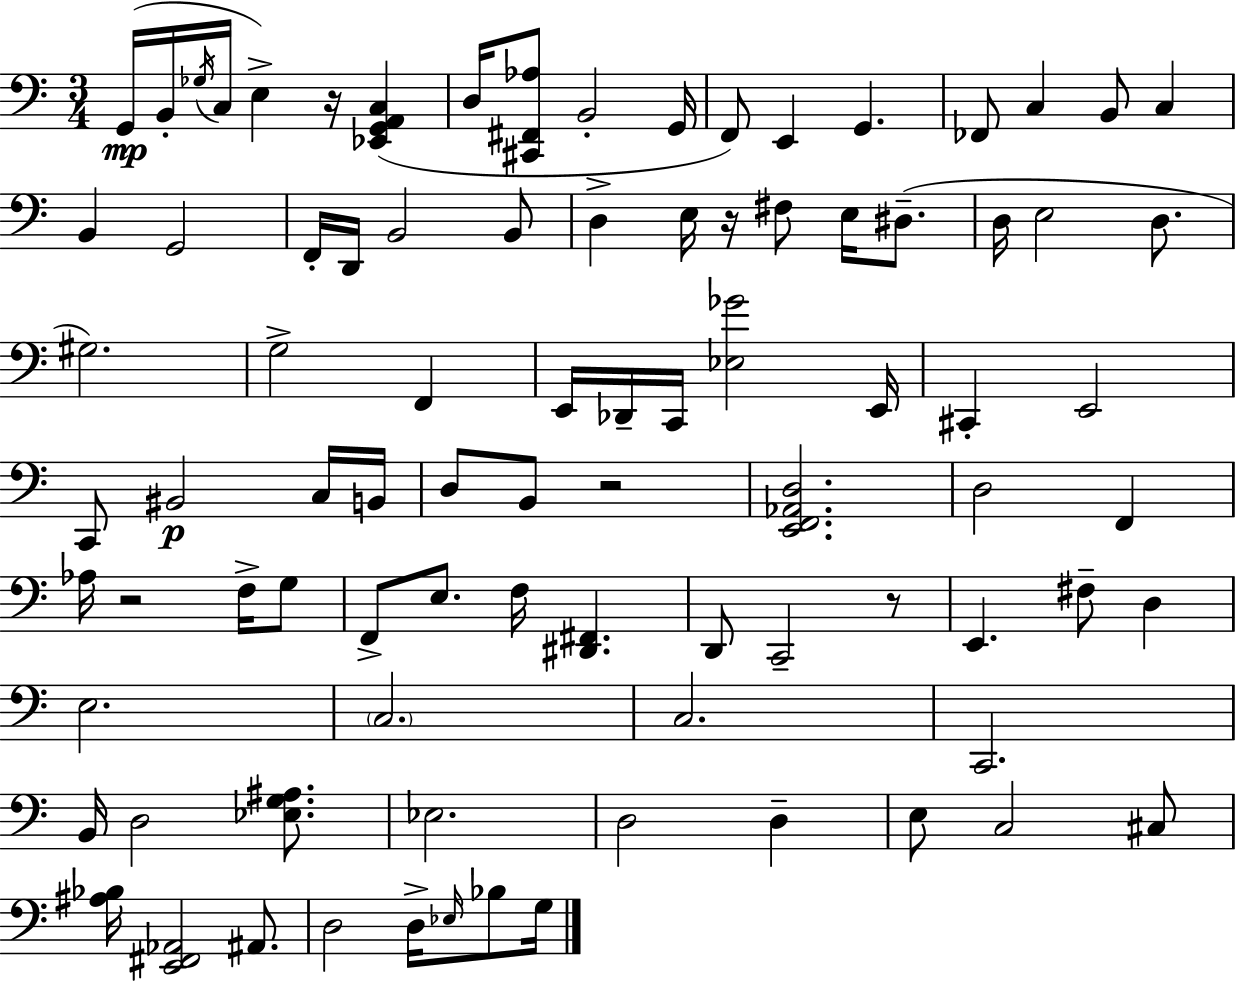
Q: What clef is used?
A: bass